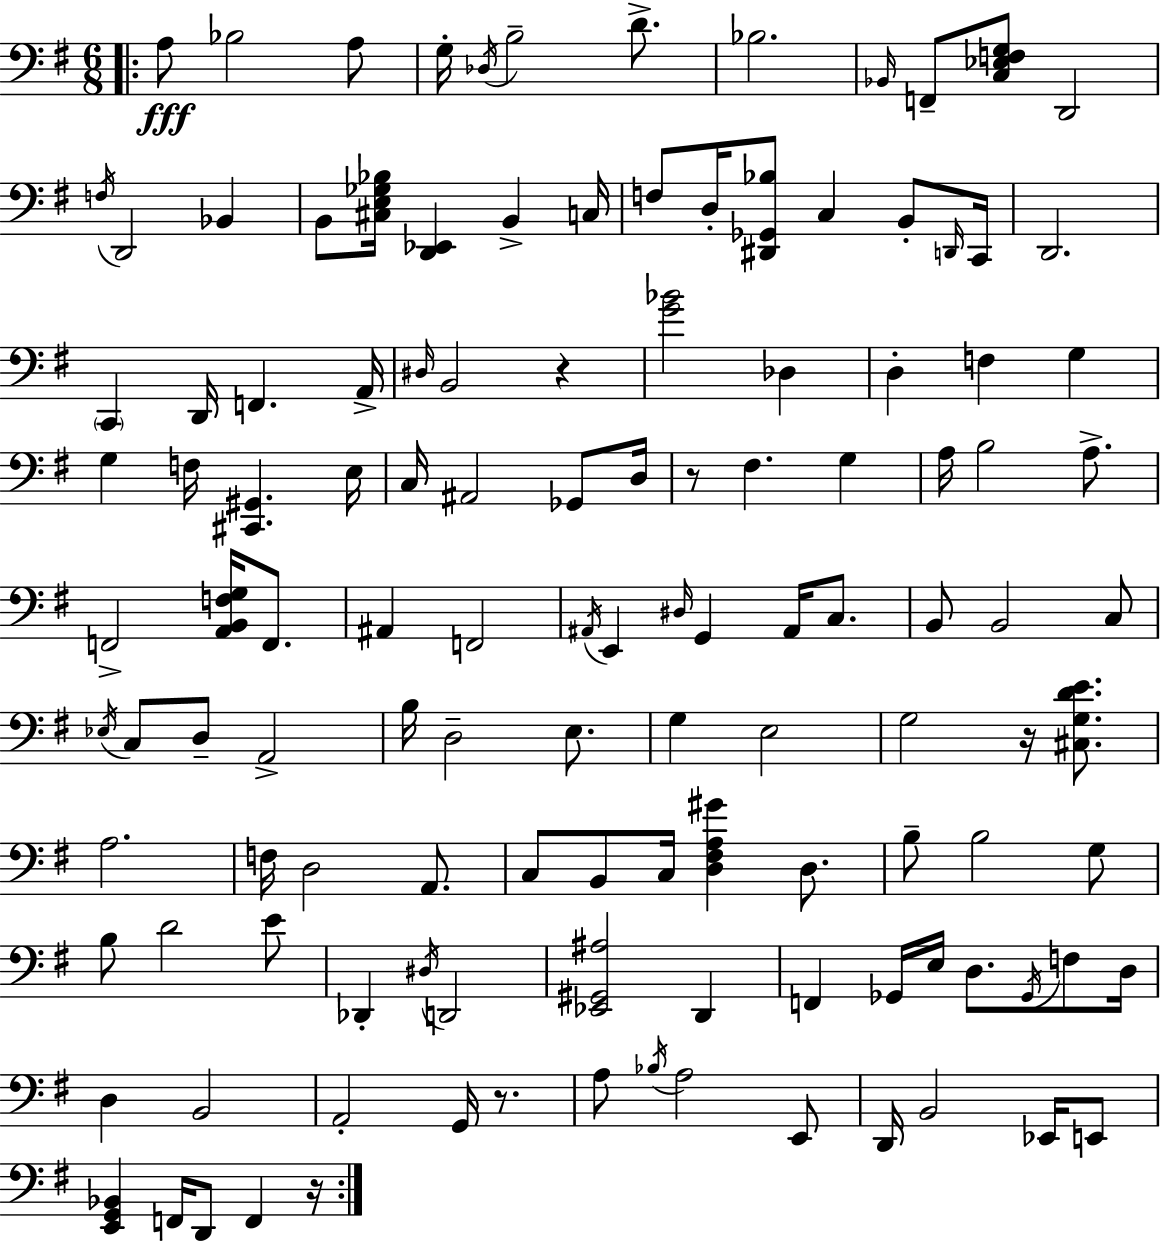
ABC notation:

X:1
T:
M:6/8
L:1/8
K:G clef=bass
|: !fff!A, _B,4 A, | .G,/2 {/_D,/2} !tenuto!B,4 !accent!=D3/2 | _B,6 | {_B,,/2} !tenuto!=F,, [C,_E,=F,G,] D,,4 |
{/=F,/2} D,,4 _B,,2 | B,, [^C,E,_G,_B,]/2 [D,,_E,,]2 !accent!=B,,2 =C,/2 | =F, .D,/2 [^D,,_G,,_B,] C,2 .=B,, {=D,,/2} C,,/2 | D,,6 |
C,,2 D,,/2 =F,,3 !accent!A,,/2 | {^D,/2} B,,4 z2 | [G_B]4 _D,2 | .D,2 =F,2 G,2 |
G,2 =F,/2 [^C,,^G,,]3 E,/2 | C,/2 ^A,,4 _G,, D,/2 | z F,3 G,2 | A,/2 B,4 !accent!A,3/2 |
!accent!=F,,4 [A,,B,,=F,G,]/2 =F,,3/2 | ^A,,2 =F,,4 | {/^A,,/2} E,,2 {^D,/2} G,,2 ^A,,/2 C,3/2 | B,, B,,4 C, |
{/_E,/2} C, !tenuto!D, !accent!A,,4 | B,/2 !tenuto!D,4 E,3/2 | G,2 E,4 | G,4 z/2 [^C,G,DE]3/2 |
A,6 | =F,/2 D,4 A,,3/2 | C, B,, C,/2 [D,F,A,^G]2 D,3/2 | !tenuto!B, B,4 G, |
B, D4 E | ._D,,2 {/^D,/2} =D,,4 | [_E,,^G,,^A,]4 D,,2 | =F,,2 _G,,/2 E,/2 D,3/2 {/_G,,/2} =F, D,/2 |
D,2 B,,4 | .A,,4 G,,/2 z3/2 | A, {/_B,/2} A,4 E,, | D,,/2 B,,4 _E,,/2 =E,, |
[E,,G,,_B,,]2 =F,,/2 D,, =F,,2 z/2 :|